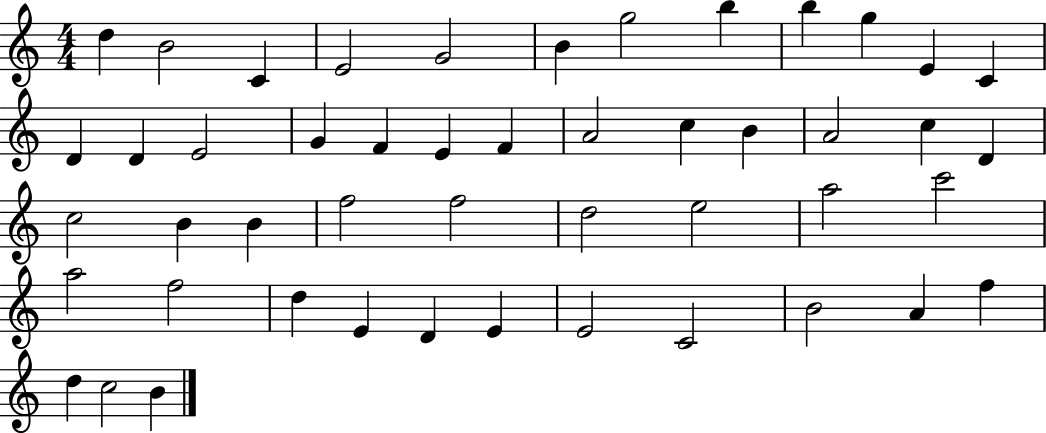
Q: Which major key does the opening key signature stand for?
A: C major